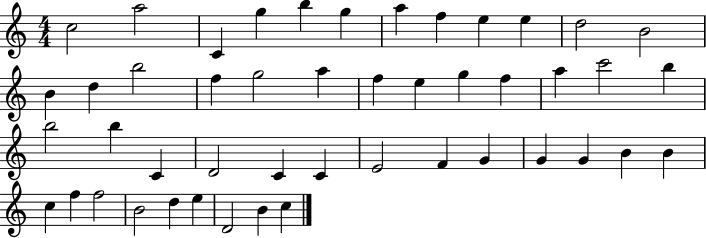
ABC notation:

X:1
T:
M:4/4
L:1/8
K:C
c4 a4 | C2 g2 b2 g2 | a2 f2 e2 e2 | d4 B4 |
B2 d2 b4 | f2 g4 a2 | f2 e2 g2 f2 | a2 c'4 b2 |
b4 b2 C2 | D4 C2 C2 | E4 F2 G2 | G2 G2 B2 B2 |
c2 f2 f4 | B4 d2 e2 | D4 B2 c2 |]